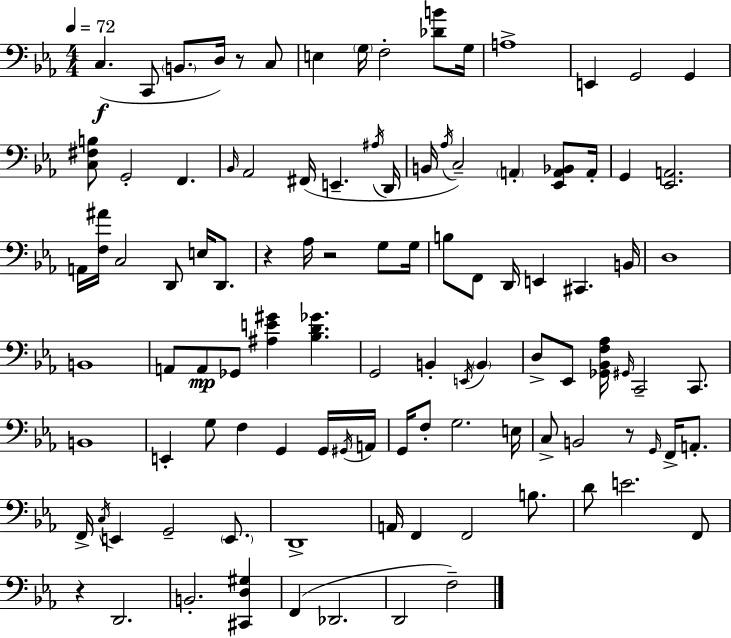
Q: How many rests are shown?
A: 5